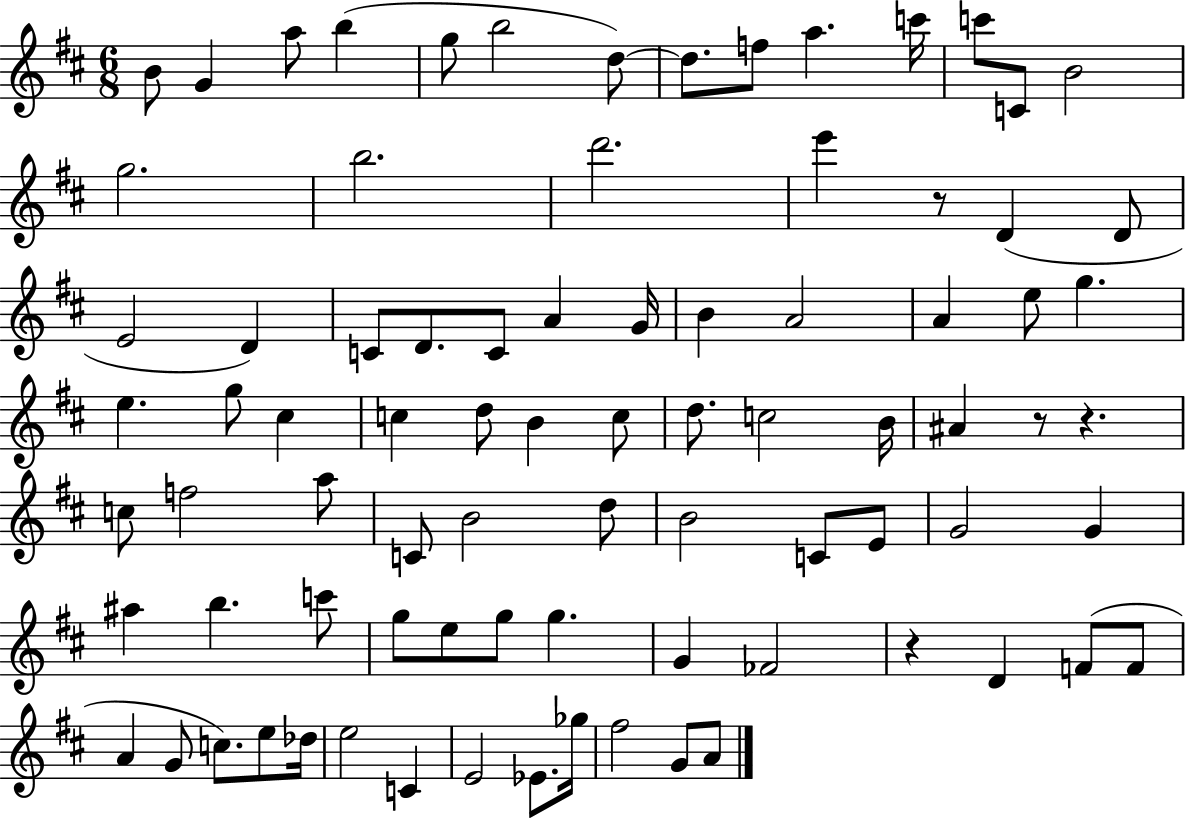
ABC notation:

X:1
T:
M:6/8
L:1/8
K:D
B G2 a (b2 | g b4 d-) | d3/2 =f a3 =c'/2 | =c' =C B4 |
g6 | b6 | d'6 | e'2 z (D2 D |
E4 D2) | =C D3/2 =C A2 G/2 | B2 A4 | A2 e g3 |
e3 g c2 | =c2 d B2 =c | d3/2 =c4 B/2 | ^A2 z z3 |
=c =f4 a | =C B4 d | B4 =C E | G4 G2 |
^a2 b3 =c' | g e g g3 | G2 _F4 | z2 D2 (=F =F |
A2 G =c3/2) e _d/2 | e4 =C2 | E4 _E3/2 _g/2 | f4 G A |]